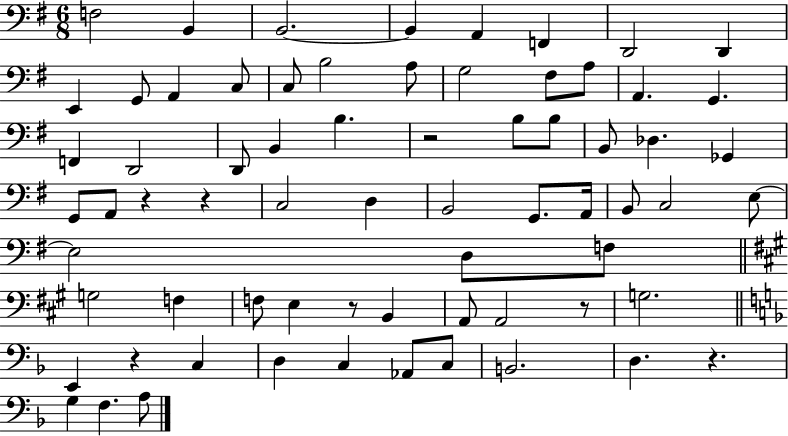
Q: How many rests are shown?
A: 7